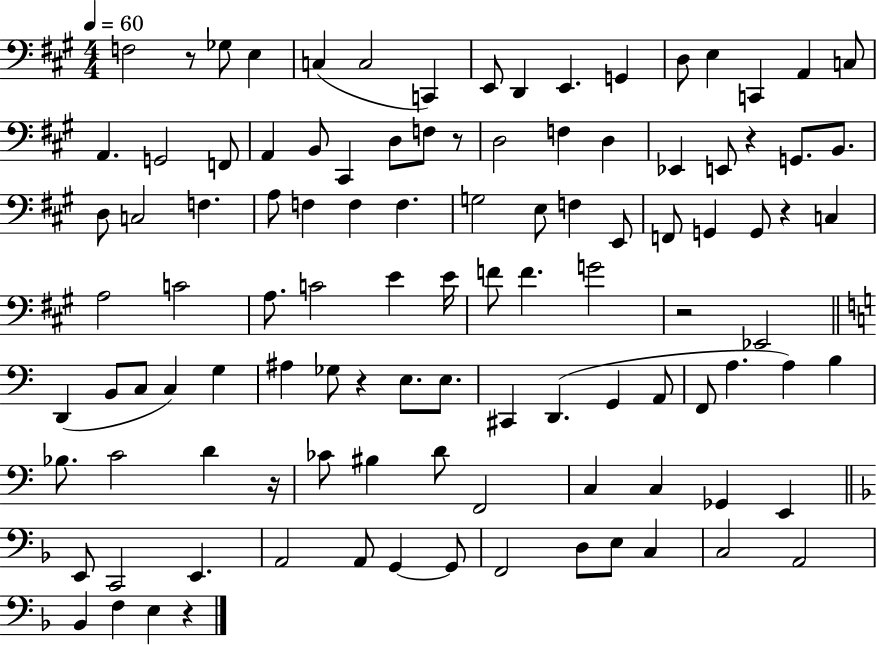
F3/h R/e Gb3/e E3/q C3/q C3/h C2/q E2/e D2/q E2/q. G2/q D3/e E3/q C2/q A2/q C3/e A2/q. G2/h F2/e A2/q B2/e C#2/q D3/e F3/e R/e D3/h F3/q D3/q Eb2/q E2/e R/q G2/e. B2/e. D3/e C3/h F3/q. A3/e F3/q F3/q F3/q. G3/h E3/e F3/q E2/e F2/e G2/q G2/e R/q C3/q A3/h C4/h A3/e. C4/h E4/q E4/s F4/e F4/q. G4/h R/h Eb2/h D2/q B2/e C3/e C3/q G3/q A#3/q Gb3/e R/q E3/e. E3/e. C#2/q D2/q. G2/q A2/e F2/e A3/q. A3/q B3/q Bb3/e. C4/h D4/q R/s Cb4/e B#3/q D4/e F2/h C3/q C3/q Gb2/q E2/q E2/e C2/h E2/q. A2/h A2/e G2/q G2/e F2/h D3/e E3/e C3/q C3/h A2/h Bb2/q F3/q E3/q R/q